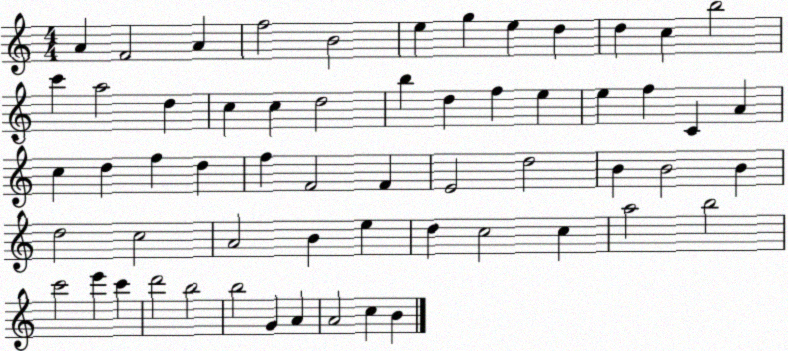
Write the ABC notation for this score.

X:1
T:
M:4/4
L:1/8
K:C
A2 F4 A2 | f4 B4 | e2 g2 e2 d2 | d2 c2 b4 |
c'2 a4 d2 | c2 c2 d4 | b2 d2 f2 e2 | e2 f2 C2 A2 |
c2 d2 f2 d2 | f2 F4 F2 | E4 d4 | B2 B4 B2 |
d4 c4 | A4 B2 e2 | d2 c4 c2 | a4 b4 |
c'4 e'2 c'2 | d'4 b4 | b4 G2 A2 | A4 c2 B2 |]